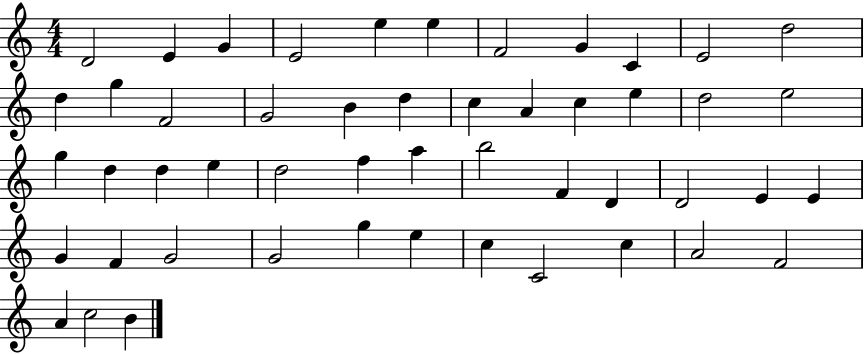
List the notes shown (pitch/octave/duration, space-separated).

D4/h E4/q G4/q E4/h E5/q E5/q F4/h G4/q C4/q E4/h D5/h D5/q G5/q F4/h G4/h B4/q D5/q C5/q A4/q C5/q E5/q D5/h E5/h G5/q D5/q D5/q E5/q D5/h F5/q A5/q B5/h F4/q D4/q D4/h E4/q E4/q G4/q F4/q G4/h G4/h G5/q E5/q C5/q C4/h C5/q A4/h F4/h A4/q C5/h B4/q